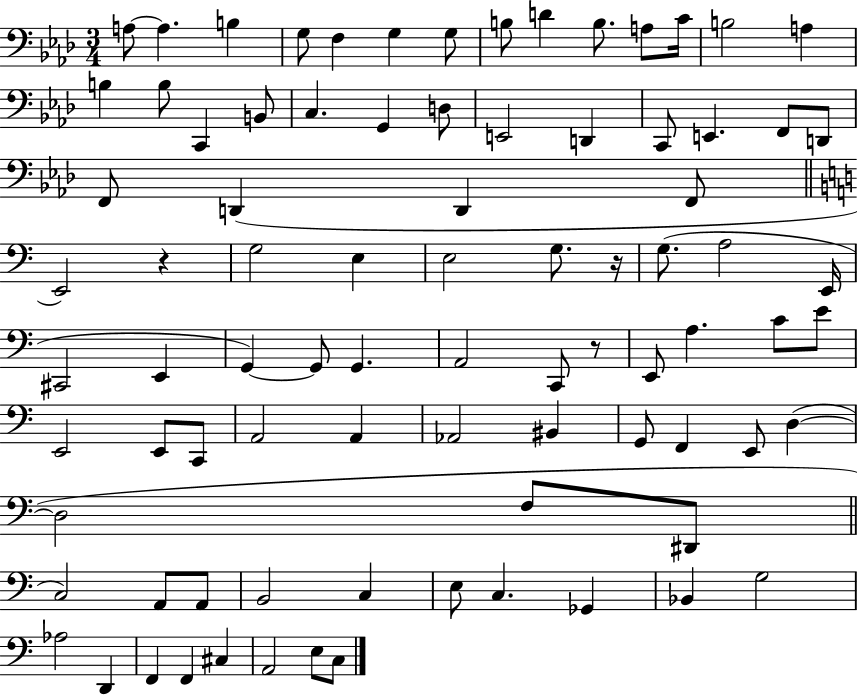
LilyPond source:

{
  \clef bass
  \numericTimeSignature
  \time 3/4
  \key aes \major
  a8~ a4. b4 | g8 f4 g4 g8 | b8 d'4 b8. a8 c'16 | b2 a4 | \break b4 b8 c,4 b,8 | c4. g,4 d8 | e,2 d,4 | c,8 e,4. f,8 d,8 | \break f,8 d,4( d,4 f,8 | \bar "||" \break \key a \minor e,2) r4 | g2 e4 | e2 g8. r16 | g8.( a2 e,16 | \break cis,2 e,4 | g,4~) g,8 g,4. | a,2 c,8 r8 | e,8 a4. c'8 e'8 | \break e,2 e,8 c,8 | a,2 a,4 | aes,2 bis,4 | g,8 f,4 e,8 d4~( | \break d2 f8 dis,8 | \bar "||" \break \key a \minor c2) a,8 a,8 | b,2 c4 | e8 c4. ges,4 | bes,4 g2 | \break aes2 d,4 | f,4 f,4 cis4 | a,2 e8 c8 | \bar "|."
}